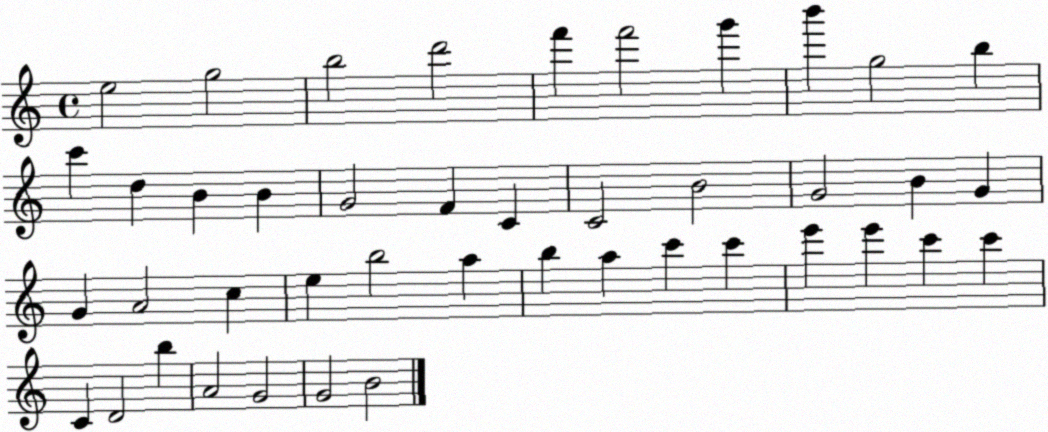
X:1
T:
M:C
L:1/8
K:C
e4 g4 | b4 d'4 | f'2 f'4 g'2 | b'2 g4 b2 |
c'2 d2 B2 B2 | G4 F2 C2 | C4 B4 | G4 B2 G2 |
G2 A4 c2 | e2 b4 a2 | b2 a2 c'2 c'2 | e'2 e'2 c'2 c'2 |
C2 D4 b2 | A4 G4 | G4 B4 |]